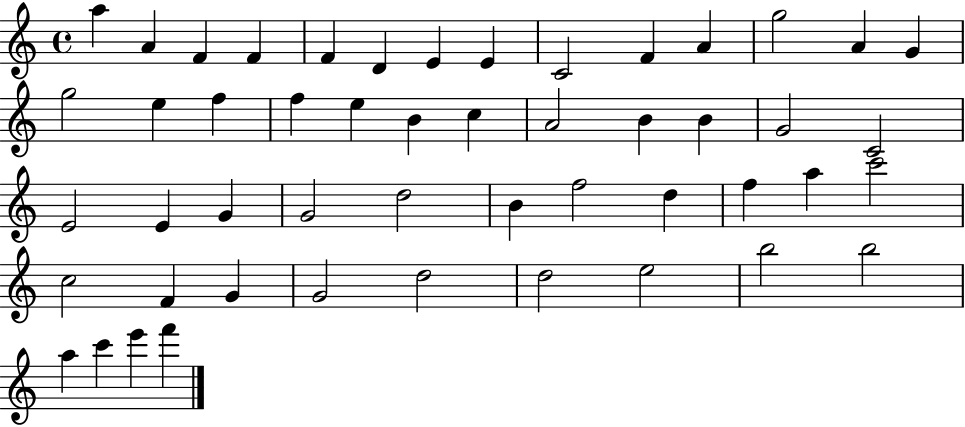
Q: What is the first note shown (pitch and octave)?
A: A5